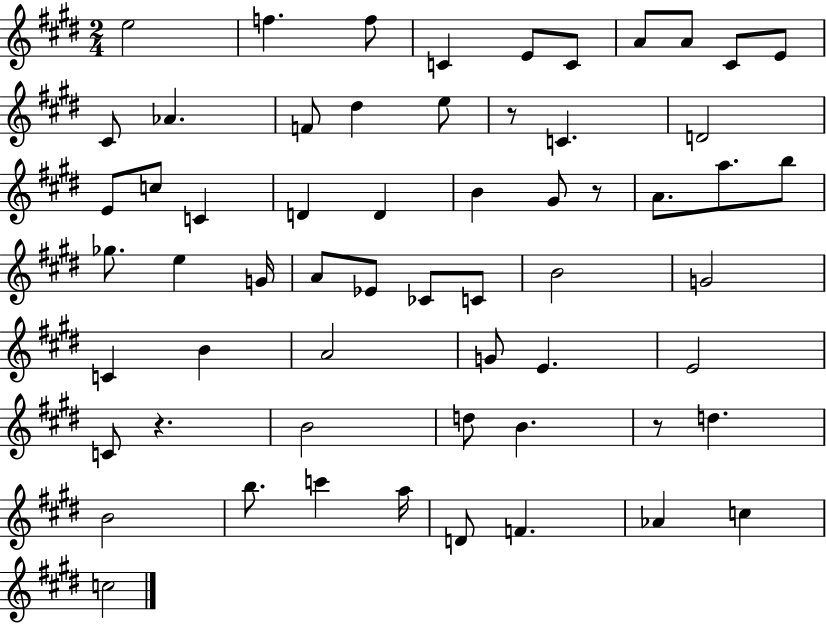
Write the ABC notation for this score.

X:1
T:
M:2/4
L:1/8
K:E
e4 | =f3 =f | =C2 E =C | A A C E |
C _A3 | =F d2 e | z =C3 | =D4 |
E =c =C2 | =D2 =D2 | B2 G z | A3/2 a3/2 b |
_g3/2 e2 =G/2 | A _E _C =C | B4 | =G4 |
=C2 B2 | A4 | =G E3 | E4 |
=C z3 | B4 | =d B3 | z =d3 |
B4 | b3/2 =c'2 a/2 | =D =F3 | _A2 =c2 |
=c4 |]